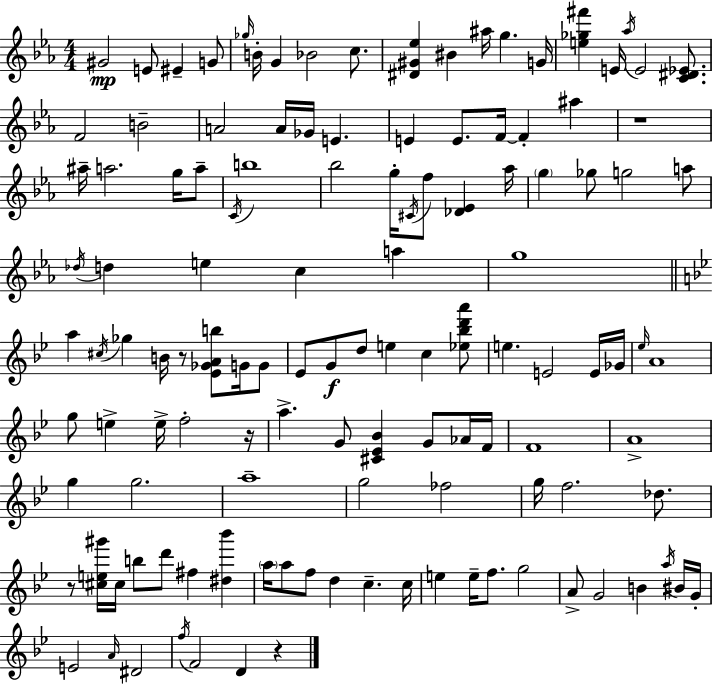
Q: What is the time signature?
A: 4/4